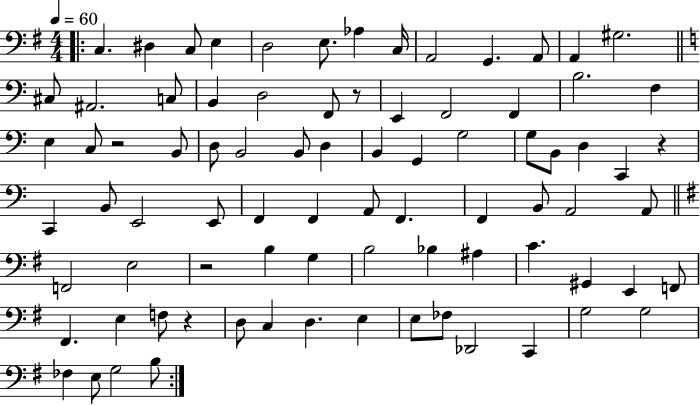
{
  \clef bass
  \numericTimeSignature
  \time 4/4
  \key g \major
  \tempo 4 = 60
  \repeat volta 2 { \bar ".|:" c4. dis4 c8 e4 | d2 e8. aes4 c16 | a,2 g,4. a,8 | a,4 gis2. | \break \bar "||" \break \key c \major cis8 ais,2. c8 | b,4 d2 f,8 r8 | e,4 f,2 f,4 | b2. f4 | \break e4 c8 r2 b,8 | d8 b,2 b,8 d4 | b,4 g,4 g2 | g8 b,8 d4 c,4 r4 | \break c,4 b,8 e,2 e,8 | f,4 f,4 a,8 f,4. | f,4 b,8 a,2 a,8 | \bar "||" \break \key g \major f,2 e2 | r2 b4 g4 | b2 bes4 ais4 | c'4. gis,4 e,4 f,8 | \break fis,4. e4 f8 r4 | d8 c4 d4. e4 | e8 fes8 des,2 c,4 | g2 g2 | \break fes4 e8 g2 b8 | }
}